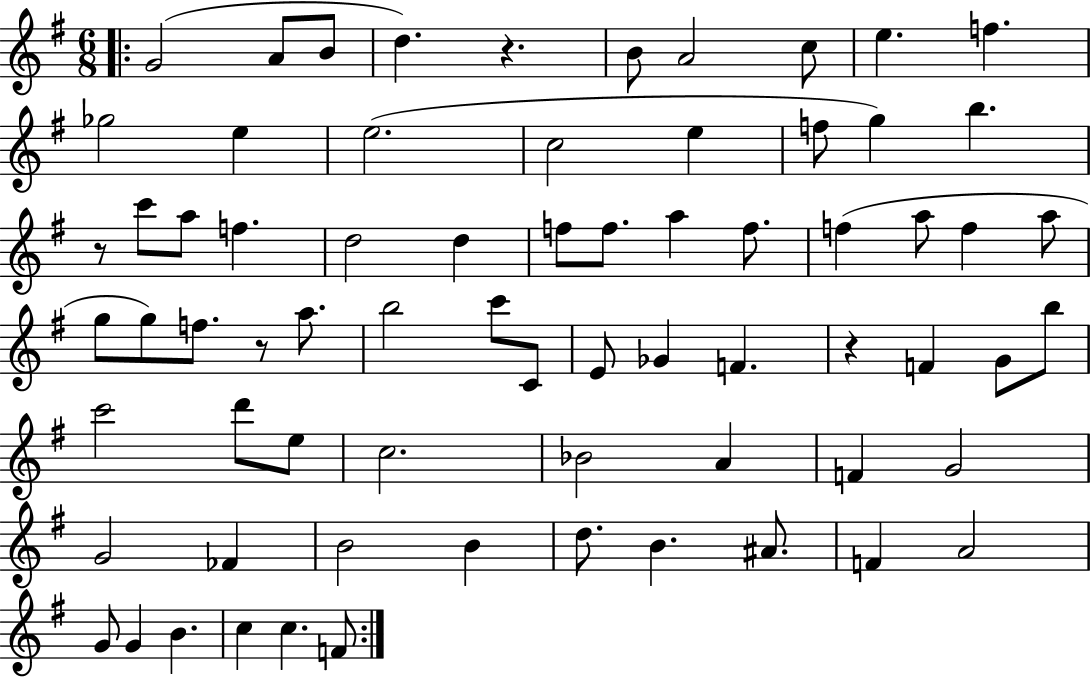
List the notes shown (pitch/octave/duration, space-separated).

G4/h A4/e B4/e D5/q. R/q. B4/e A4/h C5/e E5/q. F5/q. Gb5/h E5/q E5/h. C5/h E5/q F5/e G5/q B5/q. R/e C6/e A5/e F5/q. D5/h D5/q F5/e F5/e. A5/q F5/e. F5/q A5/e F5/q A5/e G5/e G5/e F5/e. R/e A5/e. B5/h C6/e C4/e E4/e Gb4/q F4/q. R/q F4/q G4/e B5/e C6/h D6/e E5/e C5/h. Bb4/h A4/q F4/q G4/h G4/h Fb4/q B4/h B4/q D5/e. B4/q. A#4/e. F4/q A4/h G4/e G4/q B4/q. C5/q C5/q. F4/e